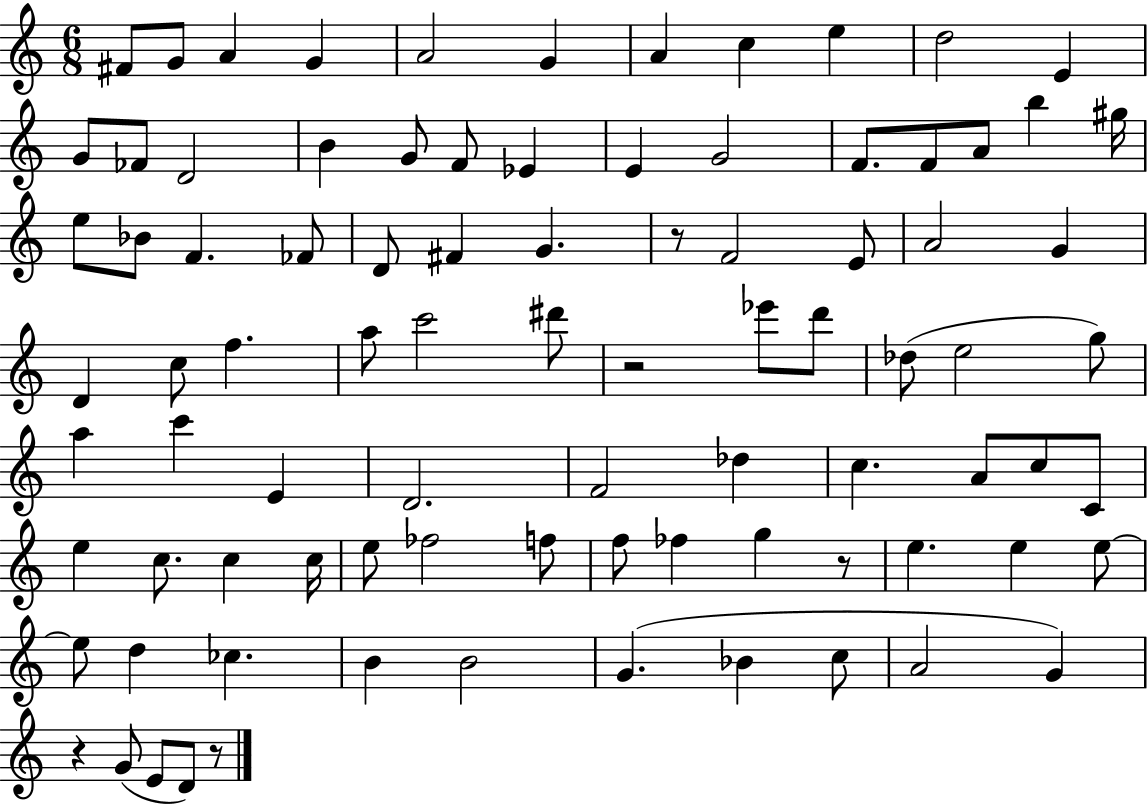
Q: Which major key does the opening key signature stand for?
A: C major